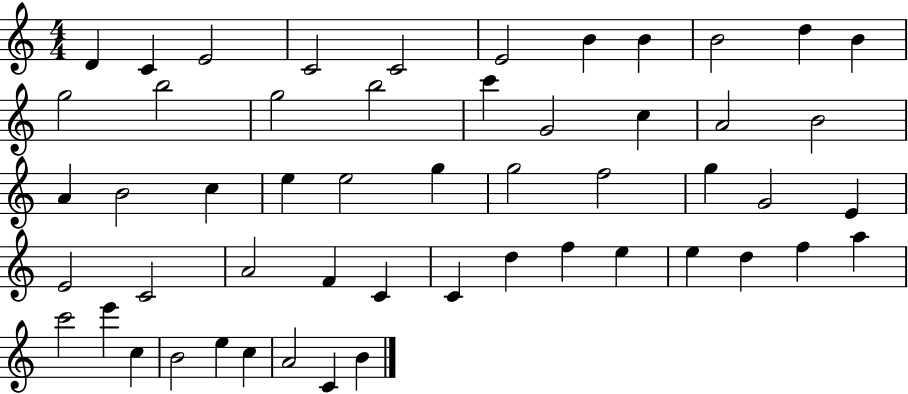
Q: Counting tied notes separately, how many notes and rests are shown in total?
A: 53